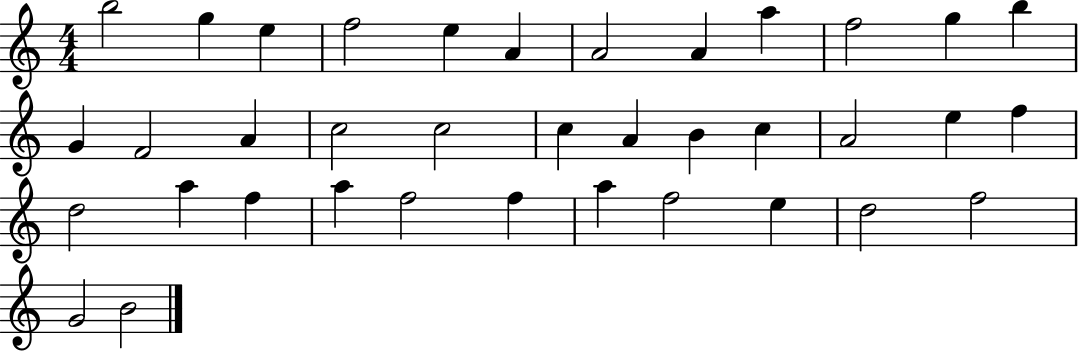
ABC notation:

X:1
T:
M:4/4
L:1/8
K:C
b4 g2 e2 | f4 e2 A2 | A4 A2 a2 | f4 g2 b2 |
G2 F4 A2 | c4 c4 | c2 A2 B2 c2 | A4 e2 f2 |
d4 a2 f2 | a2 f4 f2 | a2 f4 e2 | d4 f4 |
G4 B4 |]